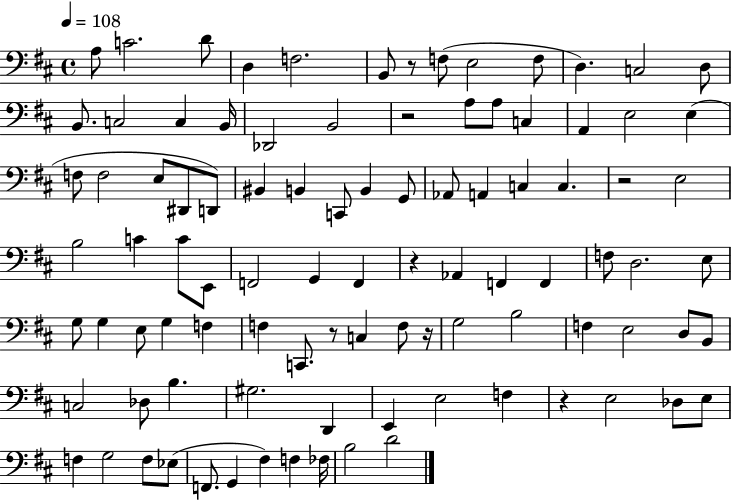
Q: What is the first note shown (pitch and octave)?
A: A3